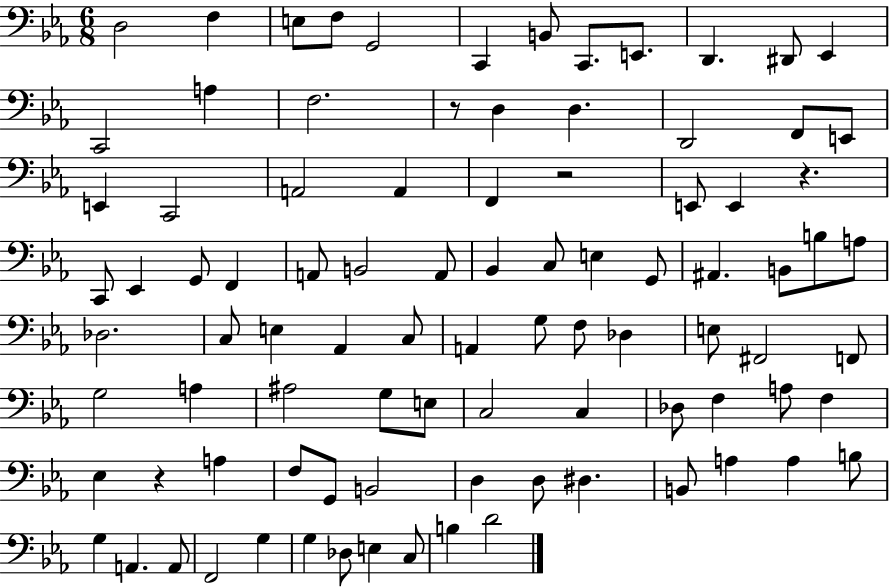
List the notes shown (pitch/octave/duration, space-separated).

D3/h F3/q E3/e F3/e G2/h C2/q B2/e C2/e. E2/e. D2/q. D#2/e Eb2/q C2/h A3/q F3/h. R/e D3/q D3/q. D2/h F2/e E2/e E2/q C2/h A2/h A2/q F2/q R/h E2/e E2/q R/q. C2/e Eb2/q G2/e F2/q A2/e B2/h A2/e Bb2/q C3/e E3/q G2/e A#2/q. B2/e B3/e A3/e Db3/h. C3/e E3/q Ab2/q C3/e A2/q G3/e F3/e Db3/q E3/e F#2/h F2/e G3/h A3/q A#3/h G3/e E3/e C3/h C3/q Db3/e F3/q A3/e F3/q Eb3/q R/q A3/q F3/e G2/e B2/h D3/q D3/e D#3/q. B2/e A3/q A3/q B3/e G3/q A2/q. A2/e F2/h G3/q G3/q Db3/e E3/q C3/e B3/q D4/h